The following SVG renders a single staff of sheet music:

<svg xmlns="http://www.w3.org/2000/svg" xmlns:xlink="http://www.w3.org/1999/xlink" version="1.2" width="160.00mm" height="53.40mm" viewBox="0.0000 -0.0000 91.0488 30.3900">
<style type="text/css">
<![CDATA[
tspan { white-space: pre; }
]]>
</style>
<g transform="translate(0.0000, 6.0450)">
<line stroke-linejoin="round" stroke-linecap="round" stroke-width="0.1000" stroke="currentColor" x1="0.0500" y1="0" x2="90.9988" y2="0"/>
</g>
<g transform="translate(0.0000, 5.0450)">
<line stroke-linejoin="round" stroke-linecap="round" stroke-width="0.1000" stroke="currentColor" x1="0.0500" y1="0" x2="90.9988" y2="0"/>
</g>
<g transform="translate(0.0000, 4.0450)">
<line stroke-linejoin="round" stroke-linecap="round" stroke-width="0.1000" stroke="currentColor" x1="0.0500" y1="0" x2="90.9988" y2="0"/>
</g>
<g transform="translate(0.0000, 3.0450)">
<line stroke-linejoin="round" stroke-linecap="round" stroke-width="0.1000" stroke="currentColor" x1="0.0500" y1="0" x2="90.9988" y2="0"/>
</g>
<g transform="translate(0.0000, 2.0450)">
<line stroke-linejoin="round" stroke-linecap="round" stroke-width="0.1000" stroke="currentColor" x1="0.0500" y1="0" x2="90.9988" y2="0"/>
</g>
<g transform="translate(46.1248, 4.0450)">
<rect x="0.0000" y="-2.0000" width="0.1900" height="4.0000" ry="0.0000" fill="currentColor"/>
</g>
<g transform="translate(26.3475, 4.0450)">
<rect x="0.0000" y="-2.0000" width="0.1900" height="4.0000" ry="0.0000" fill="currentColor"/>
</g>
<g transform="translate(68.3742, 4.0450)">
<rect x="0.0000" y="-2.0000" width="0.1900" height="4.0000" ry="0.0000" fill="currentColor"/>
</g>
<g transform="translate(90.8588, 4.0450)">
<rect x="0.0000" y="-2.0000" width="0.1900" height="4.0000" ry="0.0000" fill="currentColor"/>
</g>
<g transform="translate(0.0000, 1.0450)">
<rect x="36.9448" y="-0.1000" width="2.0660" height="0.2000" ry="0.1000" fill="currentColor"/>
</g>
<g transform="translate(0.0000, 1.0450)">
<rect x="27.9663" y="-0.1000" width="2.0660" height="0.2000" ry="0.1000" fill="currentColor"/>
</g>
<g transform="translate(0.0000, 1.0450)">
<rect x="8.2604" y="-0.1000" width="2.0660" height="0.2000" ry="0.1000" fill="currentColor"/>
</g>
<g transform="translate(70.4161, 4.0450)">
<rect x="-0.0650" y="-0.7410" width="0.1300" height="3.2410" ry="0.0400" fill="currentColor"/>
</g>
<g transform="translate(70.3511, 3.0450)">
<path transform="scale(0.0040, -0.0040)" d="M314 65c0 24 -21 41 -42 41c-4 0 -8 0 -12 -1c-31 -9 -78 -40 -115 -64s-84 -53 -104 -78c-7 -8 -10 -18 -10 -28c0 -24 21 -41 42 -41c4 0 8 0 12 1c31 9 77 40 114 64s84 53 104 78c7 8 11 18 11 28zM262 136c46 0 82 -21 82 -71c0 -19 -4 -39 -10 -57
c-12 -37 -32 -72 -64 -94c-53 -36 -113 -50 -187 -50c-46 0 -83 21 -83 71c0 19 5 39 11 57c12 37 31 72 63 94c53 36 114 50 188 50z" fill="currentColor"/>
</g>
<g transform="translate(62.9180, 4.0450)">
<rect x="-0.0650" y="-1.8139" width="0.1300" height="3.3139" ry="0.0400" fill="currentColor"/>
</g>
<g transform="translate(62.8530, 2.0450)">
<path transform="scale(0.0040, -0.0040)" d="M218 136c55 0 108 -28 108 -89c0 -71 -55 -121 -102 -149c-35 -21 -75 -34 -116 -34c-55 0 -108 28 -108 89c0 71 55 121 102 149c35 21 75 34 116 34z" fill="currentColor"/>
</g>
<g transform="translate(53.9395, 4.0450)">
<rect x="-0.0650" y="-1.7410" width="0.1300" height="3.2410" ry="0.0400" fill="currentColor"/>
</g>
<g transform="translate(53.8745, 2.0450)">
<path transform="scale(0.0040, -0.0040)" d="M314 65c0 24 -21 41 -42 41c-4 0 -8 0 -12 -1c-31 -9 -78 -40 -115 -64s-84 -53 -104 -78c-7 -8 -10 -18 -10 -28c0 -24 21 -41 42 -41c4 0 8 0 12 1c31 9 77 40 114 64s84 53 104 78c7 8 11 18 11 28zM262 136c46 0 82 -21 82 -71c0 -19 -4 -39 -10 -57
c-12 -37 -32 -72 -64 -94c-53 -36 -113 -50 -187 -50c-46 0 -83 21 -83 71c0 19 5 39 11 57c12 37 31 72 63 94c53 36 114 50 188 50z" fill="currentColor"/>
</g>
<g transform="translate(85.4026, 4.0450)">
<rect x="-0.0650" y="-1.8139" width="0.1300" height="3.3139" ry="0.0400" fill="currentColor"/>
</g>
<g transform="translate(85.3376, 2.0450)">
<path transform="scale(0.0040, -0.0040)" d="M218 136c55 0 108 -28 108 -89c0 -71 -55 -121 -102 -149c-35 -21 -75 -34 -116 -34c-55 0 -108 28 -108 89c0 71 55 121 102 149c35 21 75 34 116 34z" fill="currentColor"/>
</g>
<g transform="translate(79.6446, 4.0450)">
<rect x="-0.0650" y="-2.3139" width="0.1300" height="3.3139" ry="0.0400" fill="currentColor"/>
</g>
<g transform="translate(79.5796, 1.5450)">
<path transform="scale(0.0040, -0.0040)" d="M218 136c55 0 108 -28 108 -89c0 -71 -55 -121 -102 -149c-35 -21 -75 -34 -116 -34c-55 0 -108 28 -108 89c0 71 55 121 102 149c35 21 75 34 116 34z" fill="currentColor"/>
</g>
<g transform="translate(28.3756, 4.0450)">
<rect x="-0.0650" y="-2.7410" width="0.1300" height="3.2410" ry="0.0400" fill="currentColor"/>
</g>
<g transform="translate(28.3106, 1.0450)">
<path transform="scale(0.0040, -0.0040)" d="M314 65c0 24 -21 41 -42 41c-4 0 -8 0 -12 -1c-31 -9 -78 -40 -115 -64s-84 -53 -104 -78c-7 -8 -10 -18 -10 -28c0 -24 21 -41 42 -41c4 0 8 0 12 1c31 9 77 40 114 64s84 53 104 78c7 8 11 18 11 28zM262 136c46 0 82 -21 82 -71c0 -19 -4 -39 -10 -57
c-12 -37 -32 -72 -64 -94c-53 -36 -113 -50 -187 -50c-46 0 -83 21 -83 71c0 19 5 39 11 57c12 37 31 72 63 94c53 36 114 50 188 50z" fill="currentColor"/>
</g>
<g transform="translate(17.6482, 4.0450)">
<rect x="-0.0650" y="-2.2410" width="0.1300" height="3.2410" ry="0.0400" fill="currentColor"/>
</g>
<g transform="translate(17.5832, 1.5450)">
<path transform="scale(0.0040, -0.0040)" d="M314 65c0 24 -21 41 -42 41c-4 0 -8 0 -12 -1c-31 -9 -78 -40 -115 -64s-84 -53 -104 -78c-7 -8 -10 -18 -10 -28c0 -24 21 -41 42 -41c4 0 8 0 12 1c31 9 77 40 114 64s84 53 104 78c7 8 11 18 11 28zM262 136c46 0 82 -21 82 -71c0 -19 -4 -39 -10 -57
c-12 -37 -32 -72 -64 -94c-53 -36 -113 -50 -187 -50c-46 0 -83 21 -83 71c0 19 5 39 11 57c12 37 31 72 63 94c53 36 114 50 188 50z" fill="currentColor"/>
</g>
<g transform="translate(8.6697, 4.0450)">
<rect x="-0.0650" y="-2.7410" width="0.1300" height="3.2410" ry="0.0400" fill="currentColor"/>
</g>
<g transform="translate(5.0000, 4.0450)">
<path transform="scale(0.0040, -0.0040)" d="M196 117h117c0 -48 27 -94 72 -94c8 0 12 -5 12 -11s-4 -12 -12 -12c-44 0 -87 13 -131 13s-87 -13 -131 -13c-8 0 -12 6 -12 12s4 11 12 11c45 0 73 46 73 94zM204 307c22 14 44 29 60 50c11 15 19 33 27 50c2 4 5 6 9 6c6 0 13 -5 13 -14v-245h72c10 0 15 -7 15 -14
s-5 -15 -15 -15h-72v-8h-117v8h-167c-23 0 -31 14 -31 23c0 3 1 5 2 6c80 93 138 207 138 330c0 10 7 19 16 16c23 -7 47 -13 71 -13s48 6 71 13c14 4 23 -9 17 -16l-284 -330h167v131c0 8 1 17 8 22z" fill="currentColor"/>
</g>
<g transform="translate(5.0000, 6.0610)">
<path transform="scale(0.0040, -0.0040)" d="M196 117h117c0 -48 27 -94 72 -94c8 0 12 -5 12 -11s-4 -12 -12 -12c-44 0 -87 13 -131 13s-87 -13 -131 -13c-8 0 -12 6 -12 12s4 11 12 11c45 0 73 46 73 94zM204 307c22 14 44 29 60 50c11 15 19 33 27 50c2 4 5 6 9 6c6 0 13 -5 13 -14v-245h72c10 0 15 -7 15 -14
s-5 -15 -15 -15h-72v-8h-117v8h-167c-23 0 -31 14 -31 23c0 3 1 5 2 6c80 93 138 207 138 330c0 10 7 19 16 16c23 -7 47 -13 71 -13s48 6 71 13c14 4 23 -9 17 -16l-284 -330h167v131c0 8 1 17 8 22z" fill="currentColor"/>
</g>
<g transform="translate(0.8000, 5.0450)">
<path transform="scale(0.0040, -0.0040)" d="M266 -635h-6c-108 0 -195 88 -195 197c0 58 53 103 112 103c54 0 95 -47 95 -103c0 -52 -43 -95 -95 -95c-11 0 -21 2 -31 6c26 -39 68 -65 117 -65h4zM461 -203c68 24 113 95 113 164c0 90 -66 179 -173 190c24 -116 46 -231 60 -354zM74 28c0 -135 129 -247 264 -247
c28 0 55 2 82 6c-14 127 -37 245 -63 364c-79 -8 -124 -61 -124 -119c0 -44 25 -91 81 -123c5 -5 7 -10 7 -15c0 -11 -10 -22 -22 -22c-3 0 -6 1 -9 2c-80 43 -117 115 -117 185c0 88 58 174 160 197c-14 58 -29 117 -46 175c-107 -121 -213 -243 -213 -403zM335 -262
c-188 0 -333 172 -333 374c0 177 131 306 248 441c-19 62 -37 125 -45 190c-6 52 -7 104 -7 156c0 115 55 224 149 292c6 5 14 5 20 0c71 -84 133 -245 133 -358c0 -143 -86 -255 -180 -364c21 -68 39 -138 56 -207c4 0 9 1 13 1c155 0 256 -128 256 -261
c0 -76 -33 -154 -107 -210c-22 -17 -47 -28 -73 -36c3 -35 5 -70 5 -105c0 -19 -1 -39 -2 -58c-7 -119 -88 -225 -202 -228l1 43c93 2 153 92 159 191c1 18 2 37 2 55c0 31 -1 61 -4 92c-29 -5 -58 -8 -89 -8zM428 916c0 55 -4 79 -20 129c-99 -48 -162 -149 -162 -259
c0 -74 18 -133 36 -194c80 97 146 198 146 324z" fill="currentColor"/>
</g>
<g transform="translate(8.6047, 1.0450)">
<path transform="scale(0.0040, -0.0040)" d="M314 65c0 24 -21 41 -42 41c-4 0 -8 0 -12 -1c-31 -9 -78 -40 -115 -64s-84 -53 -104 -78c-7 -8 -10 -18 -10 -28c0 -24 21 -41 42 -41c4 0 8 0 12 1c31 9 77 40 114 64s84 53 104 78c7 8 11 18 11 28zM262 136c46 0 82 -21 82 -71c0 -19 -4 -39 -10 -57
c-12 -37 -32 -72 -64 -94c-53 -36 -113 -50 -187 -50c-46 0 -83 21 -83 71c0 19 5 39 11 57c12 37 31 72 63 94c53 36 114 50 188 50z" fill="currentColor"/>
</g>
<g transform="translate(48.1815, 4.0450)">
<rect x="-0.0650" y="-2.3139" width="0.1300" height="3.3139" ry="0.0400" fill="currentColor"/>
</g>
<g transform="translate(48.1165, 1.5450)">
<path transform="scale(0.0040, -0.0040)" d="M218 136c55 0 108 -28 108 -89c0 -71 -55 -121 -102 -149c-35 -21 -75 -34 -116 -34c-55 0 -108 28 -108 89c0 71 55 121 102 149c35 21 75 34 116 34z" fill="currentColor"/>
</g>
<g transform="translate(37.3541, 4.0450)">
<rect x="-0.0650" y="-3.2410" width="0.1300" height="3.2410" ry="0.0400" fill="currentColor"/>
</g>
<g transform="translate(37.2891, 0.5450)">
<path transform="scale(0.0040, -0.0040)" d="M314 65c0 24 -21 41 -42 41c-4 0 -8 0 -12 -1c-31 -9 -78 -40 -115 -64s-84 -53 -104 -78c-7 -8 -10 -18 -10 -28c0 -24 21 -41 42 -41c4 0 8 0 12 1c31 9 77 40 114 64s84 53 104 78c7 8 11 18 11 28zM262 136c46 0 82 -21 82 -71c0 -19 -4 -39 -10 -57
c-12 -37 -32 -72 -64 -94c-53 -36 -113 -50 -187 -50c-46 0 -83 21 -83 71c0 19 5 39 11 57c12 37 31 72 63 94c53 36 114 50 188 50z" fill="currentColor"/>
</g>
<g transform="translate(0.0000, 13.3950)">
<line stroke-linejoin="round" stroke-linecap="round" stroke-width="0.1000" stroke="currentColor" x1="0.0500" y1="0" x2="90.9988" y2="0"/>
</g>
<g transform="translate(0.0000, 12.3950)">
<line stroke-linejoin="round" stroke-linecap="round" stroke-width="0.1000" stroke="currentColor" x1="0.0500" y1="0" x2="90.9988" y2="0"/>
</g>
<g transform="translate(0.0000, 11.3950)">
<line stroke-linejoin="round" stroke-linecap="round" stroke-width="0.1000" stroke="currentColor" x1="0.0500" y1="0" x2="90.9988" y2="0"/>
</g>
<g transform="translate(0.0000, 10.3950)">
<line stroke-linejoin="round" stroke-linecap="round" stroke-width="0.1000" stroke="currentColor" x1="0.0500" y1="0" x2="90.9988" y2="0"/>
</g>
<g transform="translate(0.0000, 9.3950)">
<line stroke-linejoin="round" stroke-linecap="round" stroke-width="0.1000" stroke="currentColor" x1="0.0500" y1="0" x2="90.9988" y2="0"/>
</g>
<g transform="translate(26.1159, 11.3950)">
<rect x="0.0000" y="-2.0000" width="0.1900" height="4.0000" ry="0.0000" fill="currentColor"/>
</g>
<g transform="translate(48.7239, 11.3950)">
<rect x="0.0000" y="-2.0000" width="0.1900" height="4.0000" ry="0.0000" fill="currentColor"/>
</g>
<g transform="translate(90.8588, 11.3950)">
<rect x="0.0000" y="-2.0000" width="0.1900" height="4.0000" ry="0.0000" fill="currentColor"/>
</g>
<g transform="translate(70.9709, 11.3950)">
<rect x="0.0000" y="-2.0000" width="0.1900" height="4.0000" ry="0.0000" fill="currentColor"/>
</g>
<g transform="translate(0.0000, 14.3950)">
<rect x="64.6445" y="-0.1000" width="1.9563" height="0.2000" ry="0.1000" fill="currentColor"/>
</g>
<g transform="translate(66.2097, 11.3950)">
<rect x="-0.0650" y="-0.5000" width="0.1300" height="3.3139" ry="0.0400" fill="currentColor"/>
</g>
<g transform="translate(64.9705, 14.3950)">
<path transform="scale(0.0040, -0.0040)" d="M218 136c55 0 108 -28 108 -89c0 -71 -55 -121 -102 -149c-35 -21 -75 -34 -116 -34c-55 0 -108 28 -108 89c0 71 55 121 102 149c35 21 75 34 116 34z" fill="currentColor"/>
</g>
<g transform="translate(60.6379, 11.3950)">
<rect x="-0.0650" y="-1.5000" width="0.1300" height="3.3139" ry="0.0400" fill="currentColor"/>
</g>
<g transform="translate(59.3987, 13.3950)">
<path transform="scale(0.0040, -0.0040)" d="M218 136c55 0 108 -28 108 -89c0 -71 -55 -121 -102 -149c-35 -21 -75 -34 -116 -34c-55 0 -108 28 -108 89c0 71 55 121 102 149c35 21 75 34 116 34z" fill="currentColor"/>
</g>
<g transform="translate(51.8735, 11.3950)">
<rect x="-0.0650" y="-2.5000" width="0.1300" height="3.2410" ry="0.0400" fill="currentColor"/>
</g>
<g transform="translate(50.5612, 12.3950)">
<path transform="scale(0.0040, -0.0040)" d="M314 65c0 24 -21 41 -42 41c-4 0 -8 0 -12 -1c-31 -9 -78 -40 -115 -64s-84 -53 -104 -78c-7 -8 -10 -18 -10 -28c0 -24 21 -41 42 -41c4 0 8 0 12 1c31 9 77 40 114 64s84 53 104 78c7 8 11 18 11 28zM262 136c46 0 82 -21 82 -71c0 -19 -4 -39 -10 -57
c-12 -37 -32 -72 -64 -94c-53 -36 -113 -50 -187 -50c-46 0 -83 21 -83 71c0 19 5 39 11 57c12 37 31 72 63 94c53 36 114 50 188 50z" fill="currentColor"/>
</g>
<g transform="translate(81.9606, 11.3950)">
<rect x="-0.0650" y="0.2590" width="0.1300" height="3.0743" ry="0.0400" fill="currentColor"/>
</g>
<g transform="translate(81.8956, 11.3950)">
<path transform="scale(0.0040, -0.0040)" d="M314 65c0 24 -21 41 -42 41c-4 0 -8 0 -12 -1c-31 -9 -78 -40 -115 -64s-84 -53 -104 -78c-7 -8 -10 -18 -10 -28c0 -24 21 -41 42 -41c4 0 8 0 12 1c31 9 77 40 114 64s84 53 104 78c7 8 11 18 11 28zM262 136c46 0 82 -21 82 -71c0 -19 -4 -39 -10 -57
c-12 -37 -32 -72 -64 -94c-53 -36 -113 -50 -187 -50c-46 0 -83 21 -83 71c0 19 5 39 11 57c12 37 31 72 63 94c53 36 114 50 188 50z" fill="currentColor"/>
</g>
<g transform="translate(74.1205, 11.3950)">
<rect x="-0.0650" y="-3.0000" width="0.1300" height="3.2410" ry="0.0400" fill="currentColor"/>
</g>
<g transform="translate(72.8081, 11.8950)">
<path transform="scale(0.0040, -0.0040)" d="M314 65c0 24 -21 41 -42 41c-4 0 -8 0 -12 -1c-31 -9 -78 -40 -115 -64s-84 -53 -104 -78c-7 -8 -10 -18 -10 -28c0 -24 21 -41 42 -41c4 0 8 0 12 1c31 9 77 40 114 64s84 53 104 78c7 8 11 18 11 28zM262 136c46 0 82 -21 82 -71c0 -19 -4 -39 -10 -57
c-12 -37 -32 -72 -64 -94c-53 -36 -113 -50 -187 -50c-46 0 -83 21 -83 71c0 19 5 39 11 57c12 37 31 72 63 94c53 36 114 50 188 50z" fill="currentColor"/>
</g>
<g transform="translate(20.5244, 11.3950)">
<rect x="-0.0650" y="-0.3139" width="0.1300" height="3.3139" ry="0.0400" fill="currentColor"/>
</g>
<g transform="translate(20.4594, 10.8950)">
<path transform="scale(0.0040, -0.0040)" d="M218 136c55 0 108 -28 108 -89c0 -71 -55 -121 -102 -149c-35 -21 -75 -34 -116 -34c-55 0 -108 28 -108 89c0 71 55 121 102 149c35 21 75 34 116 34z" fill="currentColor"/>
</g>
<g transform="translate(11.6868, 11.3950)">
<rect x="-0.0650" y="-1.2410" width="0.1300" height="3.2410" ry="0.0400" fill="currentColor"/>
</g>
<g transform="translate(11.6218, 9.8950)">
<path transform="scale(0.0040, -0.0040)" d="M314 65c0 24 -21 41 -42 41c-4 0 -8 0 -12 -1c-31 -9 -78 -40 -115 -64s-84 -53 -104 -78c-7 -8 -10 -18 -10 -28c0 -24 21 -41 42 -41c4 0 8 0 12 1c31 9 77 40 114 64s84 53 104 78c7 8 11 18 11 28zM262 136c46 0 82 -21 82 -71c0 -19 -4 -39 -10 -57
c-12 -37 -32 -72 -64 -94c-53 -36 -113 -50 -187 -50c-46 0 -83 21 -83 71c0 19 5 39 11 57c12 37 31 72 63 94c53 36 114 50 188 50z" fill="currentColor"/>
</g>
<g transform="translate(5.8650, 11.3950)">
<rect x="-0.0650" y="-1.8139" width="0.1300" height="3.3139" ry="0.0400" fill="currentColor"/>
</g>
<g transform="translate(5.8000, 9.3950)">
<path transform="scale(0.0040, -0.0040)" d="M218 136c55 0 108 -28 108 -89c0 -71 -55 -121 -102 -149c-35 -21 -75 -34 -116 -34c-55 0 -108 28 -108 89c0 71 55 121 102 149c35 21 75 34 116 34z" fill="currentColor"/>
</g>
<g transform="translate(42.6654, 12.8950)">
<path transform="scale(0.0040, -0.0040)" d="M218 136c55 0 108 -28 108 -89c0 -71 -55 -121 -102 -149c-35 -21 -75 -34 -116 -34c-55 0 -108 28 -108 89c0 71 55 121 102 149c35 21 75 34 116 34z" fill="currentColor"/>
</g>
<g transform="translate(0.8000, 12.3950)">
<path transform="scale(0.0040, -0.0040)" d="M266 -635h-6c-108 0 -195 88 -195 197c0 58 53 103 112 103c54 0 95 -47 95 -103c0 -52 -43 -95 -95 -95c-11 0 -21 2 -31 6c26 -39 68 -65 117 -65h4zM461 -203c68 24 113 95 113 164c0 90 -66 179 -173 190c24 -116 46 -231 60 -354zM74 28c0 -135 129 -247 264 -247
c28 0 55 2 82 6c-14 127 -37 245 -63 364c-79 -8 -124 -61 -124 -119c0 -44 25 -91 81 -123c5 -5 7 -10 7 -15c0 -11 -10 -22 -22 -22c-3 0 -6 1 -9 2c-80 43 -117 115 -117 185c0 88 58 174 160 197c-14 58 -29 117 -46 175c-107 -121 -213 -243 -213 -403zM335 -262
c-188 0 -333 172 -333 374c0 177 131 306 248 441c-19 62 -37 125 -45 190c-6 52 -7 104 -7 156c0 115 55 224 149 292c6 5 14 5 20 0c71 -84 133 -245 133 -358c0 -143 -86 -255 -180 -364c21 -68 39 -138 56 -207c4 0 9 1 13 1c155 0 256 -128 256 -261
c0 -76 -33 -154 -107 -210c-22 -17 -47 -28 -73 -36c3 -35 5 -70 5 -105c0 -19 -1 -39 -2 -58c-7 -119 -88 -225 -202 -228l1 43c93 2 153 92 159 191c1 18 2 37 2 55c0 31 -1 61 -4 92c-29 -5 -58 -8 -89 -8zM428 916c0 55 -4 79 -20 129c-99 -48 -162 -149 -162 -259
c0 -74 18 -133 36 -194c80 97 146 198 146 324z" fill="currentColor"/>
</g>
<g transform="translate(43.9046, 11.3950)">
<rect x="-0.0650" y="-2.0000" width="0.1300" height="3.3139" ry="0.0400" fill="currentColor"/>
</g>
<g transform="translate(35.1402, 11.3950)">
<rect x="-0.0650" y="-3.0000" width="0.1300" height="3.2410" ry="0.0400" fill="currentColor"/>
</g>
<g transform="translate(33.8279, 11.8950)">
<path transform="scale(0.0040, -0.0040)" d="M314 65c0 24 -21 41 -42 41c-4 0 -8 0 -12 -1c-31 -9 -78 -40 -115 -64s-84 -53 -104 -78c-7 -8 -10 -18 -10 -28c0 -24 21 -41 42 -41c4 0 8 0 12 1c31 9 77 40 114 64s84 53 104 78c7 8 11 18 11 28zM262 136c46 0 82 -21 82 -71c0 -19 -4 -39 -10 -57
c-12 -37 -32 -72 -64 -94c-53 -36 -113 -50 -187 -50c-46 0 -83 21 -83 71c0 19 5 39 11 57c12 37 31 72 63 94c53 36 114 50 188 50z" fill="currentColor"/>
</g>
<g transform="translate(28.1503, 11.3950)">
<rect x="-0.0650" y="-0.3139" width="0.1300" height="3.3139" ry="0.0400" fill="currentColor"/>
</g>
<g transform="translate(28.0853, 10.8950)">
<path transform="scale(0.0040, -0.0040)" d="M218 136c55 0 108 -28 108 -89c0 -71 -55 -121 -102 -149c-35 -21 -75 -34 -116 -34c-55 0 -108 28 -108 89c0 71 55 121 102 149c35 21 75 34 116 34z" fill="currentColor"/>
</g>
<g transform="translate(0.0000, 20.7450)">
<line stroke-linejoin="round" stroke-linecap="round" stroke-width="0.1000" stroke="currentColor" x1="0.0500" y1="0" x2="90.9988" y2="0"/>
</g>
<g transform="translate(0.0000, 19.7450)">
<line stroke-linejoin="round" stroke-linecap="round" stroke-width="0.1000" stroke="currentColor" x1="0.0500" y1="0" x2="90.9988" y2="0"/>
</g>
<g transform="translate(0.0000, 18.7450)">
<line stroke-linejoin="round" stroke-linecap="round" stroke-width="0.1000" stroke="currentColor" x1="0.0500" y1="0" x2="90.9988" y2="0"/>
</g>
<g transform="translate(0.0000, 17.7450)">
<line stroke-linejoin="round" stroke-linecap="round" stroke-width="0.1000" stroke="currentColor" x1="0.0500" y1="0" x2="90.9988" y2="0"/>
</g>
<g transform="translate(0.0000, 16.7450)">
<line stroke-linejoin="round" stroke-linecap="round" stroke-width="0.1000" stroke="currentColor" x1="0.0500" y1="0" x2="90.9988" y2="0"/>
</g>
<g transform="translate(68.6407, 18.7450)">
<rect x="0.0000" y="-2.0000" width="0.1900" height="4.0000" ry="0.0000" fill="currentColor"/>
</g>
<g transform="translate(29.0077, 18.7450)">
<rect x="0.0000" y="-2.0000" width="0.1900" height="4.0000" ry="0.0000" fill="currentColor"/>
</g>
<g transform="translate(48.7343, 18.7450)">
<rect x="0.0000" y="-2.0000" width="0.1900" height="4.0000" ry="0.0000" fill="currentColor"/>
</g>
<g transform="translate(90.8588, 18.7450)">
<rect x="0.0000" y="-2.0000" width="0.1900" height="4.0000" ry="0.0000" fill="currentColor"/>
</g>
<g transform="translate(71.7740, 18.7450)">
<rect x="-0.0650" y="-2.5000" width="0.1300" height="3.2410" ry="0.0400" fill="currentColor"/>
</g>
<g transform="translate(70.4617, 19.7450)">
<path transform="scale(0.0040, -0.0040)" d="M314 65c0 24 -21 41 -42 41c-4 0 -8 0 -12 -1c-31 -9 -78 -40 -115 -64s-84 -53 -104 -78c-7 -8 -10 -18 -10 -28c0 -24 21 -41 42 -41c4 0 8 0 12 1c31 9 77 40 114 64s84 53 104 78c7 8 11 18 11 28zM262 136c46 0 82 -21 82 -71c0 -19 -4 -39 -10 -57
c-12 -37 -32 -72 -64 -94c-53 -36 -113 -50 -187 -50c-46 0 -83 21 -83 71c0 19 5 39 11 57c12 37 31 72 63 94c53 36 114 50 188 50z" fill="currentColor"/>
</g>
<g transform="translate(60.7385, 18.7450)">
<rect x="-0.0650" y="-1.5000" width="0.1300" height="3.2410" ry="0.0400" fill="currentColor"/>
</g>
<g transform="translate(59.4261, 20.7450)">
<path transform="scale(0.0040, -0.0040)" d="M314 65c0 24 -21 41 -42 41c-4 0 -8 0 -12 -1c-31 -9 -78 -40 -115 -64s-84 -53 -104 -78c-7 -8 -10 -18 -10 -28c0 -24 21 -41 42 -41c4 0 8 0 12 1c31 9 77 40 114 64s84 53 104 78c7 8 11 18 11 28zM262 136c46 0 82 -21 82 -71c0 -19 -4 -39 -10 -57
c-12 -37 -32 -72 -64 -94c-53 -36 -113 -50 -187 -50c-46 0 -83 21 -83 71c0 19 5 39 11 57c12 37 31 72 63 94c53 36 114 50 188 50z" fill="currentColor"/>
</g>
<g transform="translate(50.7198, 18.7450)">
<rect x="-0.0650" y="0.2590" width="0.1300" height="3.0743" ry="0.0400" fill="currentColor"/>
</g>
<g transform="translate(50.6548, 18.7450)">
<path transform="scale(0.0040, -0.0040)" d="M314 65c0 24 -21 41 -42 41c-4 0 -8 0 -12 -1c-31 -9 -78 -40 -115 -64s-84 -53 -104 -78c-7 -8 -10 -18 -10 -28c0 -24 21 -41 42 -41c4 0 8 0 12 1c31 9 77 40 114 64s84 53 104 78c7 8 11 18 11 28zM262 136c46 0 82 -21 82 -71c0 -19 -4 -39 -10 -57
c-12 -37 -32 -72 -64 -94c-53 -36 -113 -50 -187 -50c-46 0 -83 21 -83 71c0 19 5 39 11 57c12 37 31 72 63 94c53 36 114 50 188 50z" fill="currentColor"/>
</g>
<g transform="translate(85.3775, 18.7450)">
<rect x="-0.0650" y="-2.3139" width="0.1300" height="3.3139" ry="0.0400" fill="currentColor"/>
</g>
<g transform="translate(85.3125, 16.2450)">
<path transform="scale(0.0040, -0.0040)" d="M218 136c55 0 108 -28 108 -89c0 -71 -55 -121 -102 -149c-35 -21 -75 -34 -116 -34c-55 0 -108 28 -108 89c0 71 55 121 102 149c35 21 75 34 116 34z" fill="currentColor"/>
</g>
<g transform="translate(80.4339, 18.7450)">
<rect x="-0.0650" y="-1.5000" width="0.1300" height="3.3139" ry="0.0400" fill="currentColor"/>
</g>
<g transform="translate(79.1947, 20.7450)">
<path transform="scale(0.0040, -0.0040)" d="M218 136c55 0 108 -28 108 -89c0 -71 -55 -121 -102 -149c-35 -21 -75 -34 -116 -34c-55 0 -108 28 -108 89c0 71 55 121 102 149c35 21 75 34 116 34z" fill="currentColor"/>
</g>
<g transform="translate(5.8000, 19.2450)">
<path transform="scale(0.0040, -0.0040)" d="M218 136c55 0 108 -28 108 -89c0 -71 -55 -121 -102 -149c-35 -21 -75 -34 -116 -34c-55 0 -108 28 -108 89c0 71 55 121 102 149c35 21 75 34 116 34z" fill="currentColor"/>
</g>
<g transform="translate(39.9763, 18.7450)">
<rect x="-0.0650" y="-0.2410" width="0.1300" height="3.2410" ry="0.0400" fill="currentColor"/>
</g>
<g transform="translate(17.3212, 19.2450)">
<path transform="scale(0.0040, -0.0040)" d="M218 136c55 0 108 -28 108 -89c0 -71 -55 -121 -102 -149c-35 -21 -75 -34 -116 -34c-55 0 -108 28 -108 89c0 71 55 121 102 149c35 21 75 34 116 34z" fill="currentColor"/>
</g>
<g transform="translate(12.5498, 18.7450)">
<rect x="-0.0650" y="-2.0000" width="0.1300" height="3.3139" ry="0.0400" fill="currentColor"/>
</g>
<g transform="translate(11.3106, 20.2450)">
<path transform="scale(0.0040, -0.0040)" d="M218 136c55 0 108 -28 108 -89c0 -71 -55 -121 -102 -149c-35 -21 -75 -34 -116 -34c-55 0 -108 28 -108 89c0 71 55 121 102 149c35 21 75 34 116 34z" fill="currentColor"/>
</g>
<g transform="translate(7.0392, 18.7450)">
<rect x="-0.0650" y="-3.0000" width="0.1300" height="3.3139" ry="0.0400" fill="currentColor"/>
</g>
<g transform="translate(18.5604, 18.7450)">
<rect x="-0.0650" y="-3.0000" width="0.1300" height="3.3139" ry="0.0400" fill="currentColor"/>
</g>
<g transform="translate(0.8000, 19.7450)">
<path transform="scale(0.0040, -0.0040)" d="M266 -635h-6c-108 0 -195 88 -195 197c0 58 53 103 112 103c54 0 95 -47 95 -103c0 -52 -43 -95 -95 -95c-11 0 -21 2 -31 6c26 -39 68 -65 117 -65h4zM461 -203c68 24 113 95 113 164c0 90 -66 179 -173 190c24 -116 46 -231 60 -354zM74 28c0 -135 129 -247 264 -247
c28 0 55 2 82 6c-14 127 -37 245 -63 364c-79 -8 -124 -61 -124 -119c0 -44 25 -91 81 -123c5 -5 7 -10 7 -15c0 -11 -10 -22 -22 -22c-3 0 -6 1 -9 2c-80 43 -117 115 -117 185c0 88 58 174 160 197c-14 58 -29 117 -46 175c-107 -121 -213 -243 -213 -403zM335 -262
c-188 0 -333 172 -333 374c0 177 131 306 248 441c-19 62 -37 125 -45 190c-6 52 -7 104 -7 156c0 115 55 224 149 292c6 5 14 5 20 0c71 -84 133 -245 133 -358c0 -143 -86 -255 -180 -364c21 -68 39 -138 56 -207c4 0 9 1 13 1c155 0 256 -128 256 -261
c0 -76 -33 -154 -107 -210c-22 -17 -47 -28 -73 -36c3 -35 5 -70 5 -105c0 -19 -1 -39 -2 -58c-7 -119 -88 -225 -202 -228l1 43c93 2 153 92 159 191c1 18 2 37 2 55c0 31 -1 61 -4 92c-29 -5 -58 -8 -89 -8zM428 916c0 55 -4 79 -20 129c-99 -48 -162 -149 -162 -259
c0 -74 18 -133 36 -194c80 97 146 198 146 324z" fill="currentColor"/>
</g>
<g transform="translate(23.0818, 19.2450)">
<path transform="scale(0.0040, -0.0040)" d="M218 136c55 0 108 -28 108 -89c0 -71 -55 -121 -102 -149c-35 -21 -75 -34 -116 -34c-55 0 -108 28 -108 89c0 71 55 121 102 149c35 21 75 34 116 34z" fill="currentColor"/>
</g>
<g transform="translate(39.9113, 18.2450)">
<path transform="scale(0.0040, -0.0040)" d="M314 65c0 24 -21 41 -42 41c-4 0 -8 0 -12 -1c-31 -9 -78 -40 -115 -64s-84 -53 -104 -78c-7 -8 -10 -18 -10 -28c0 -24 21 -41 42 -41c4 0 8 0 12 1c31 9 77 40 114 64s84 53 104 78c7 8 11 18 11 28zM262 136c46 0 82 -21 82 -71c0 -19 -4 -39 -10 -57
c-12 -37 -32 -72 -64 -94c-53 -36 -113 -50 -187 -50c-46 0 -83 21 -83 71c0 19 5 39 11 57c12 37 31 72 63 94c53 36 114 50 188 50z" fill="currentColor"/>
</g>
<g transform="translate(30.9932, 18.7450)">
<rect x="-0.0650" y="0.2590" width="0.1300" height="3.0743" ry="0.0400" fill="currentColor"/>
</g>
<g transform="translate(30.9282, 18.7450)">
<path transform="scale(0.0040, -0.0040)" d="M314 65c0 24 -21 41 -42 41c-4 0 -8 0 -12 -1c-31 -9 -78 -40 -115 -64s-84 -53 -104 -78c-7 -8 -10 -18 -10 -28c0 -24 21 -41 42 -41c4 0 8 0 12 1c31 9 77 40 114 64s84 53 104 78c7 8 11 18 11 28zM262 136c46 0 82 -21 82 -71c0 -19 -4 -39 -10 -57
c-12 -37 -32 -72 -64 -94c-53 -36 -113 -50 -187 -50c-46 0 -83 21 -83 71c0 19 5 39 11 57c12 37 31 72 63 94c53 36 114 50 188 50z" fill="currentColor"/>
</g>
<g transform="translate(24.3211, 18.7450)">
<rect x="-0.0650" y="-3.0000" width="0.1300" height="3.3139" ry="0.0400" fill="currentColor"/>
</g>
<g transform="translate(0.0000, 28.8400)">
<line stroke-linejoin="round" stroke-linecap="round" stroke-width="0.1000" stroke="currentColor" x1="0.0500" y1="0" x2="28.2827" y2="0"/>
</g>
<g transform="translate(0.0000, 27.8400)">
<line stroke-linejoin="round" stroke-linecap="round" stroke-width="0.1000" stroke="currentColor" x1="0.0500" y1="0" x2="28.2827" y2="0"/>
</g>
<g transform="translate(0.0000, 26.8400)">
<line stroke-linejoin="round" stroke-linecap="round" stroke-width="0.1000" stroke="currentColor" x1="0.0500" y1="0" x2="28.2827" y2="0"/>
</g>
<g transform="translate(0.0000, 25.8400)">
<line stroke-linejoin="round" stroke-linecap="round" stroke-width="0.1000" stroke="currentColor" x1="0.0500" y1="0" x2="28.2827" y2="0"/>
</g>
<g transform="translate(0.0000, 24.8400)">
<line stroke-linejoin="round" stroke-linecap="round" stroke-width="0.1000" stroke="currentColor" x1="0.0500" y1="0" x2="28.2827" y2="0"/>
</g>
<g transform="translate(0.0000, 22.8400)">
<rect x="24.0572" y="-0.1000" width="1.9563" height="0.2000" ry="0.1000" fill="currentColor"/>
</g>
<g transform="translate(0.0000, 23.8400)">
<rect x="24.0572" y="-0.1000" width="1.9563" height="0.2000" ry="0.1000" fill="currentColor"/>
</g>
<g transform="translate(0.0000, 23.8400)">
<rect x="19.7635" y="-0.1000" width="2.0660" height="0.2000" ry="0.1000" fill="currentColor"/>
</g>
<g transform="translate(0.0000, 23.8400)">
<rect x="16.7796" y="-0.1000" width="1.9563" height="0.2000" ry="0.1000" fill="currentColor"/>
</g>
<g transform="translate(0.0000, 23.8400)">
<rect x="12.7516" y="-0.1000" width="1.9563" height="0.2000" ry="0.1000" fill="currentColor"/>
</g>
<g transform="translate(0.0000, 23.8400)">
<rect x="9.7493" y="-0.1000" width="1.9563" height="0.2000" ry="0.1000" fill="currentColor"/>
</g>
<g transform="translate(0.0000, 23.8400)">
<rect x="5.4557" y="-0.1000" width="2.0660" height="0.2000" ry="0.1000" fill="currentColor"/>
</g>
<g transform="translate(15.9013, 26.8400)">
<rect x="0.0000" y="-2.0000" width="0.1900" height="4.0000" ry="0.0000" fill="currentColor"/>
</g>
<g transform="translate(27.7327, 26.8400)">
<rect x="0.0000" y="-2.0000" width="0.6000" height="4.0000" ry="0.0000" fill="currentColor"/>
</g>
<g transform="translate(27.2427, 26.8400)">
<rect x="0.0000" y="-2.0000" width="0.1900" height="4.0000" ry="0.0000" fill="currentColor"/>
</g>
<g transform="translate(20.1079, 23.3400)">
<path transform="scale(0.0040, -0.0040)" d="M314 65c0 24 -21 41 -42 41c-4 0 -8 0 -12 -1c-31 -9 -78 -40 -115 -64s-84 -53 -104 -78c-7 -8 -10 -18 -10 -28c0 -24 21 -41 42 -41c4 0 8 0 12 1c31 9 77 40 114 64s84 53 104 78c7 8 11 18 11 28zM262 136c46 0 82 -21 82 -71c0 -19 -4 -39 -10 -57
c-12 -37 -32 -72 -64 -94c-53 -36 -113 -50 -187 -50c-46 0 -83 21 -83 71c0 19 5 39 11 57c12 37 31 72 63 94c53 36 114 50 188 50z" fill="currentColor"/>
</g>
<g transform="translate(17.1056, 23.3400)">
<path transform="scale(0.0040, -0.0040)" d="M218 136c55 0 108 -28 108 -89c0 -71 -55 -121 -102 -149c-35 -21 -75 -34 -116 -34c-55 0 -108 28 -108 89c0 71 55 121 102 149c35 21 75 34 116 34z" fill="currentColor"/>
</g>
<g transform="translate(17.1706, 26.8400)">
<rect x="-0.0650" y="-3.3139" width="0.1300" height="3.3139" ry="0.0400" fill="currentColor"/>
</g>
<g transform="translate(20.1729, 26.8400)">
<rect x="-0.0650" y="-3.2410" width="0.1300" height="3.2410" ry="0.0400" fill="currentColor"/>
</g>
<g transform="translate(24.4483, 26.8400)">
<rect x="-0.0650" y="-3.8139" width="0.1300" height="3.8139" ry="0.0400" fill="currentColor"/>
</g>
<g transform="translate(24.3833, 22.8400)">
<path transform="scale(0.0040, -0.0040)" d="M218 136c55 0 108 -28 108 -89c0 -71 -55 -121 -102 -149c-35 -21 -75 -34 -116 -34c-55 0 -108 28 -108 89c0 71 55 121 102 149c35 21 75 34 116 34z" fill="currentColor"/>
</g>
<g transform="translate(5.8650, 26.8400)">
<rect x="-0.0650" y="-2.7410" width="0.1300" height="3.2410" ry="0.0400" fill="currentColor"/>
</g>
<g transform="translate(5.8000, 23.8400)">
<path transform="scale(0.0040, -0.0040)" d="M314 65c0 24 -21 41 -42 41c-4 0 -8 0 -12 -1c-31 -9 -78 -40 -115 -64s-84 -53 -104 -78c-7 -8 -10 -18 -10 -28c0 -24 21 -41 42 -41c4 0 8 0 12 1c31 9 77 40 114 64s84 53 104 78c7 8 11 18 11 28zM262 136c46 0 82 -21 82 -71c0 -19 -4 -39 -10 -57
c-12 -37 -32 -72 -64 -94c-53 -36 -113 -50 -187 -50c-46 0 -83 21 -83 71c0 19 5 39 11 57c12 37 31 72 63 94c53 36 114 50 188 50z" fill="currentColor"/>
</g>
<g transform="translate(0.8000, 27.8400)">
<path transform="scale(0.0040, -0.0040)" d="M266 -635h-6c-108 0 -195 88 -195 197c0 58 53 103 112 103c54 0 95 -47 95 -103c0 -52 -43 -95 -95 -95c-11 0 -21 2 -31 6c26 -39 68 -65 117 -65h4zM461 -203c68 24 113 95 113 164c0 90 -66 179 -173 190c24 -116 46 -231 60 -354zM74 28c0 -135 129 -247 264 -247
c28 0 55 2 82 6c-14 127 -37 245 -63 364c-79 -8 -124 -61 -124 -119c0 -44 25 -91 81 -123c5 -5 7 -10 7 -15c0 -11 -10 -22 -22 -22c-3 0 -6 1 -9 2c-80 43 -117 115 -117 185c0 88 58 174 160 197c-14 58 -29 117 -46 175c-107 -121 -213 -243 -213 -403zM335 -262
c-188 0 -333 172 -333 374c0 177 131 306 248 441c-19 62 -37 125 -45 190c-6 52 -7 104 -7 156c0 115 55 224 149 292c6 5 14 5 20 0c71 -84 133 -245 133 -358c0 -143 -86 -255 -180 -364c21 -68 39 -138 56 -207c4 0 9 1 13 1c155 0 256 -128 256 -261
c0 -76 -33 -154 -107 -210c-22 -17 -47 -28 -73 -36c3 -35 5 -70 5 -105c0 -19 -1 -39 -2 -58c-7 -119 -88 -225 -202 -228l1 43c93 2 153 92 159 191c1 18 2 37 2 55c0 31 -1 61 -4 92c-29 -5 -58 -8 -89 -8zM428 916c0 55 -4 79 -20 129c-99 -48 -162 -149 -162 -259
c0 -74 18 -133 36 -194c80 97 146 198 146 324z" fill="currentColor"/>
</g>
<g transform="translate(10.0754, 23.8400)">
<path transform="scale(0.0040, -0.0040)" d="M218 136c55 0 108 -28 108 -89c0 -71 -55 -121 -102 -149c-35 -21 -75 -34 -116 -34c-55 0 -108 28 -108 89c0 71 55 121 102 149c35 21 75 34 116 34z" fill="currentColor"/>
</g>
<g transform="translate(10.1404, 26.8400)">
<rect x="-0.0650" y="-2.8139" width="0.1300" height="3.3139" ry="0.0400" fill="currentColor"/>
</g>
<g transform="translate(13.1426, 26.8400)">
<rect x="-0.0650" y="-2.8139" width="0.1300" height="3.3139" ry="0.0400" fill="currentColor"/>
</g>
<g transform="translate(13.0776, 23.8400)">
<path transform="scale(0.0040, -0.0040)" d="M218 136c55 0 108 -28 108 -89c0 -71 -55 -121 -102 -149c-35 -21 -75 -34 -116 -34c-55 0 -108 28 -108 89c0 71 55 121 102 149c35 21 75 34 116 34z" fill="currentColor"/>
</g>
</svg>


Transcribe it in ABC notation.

X:1
T:
M:4/4
L:1/8
K:C
a4 g4 | a4 b4 | g2 f4 f2 | d4 g2 f2 |
f2 e4 c2 | c2 A4 F2 | G4 E2 C2 | A4 B4 |
A2 F2 A2 A2 | B4 c4 | B4 E4 | G4 E2 g2 |
a4 a2 a2 | b2 b4 c'2 |]